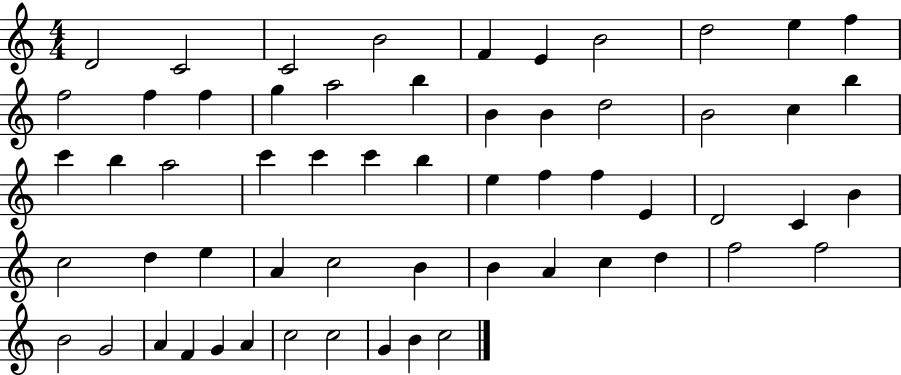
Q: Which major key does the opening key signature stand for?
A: C major